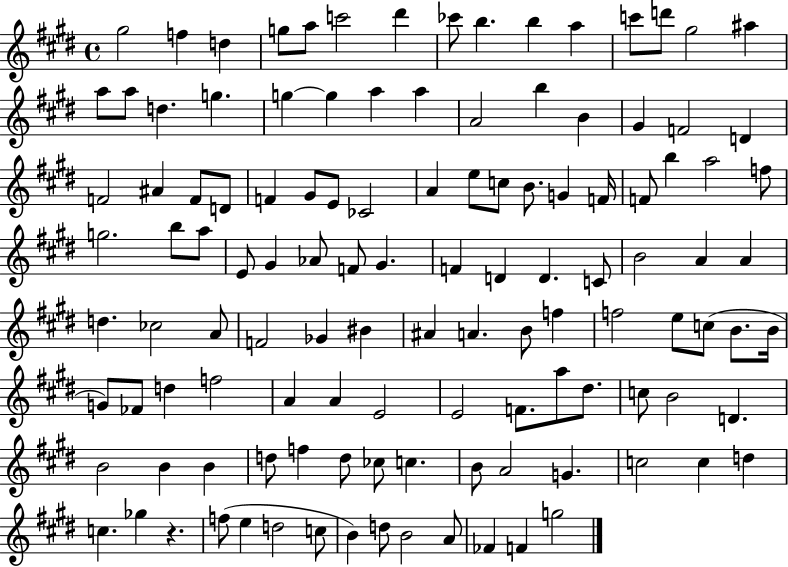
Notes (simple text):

G#5/h F5/q D5/q G5/e A5/e C6/h D#6/q Cb6/e B5/q. B5/q A5/q C6/e D6/e G#5/h A#5/q A5/e A5/e D5/q. G5/q. G5/q G5/q A5/q A5/q A4/h B5/q B4/q G#4/q F4/h D4/q F4/h A#4/q F4/e D4/e F4/q G#4/e E4/e Cb4/h A4/q E5/e C5/e B4/e. G4/q F4/s F4/e B5/q A5/h F5/e G5/h. B5/e A5/e E4/e G#4/q Ab4/e F4/e G#4/q. F4/q D4/q D4/q. C4/e B4/h A4/q A4/q D5/q. Cb5/h A4/e F4/h Gb4/q B#4/q A#4/q A4/q. B4/e F5/q F5/h E5/e C5/e B4/e. B4/s G4/e Fb4/e D5/q F5/h A4/q A4/q E4/h E4/h F4/e. A5/e D#5/e. C5/e B4/h D4/q. B4/h B4/q B4/q D5/e F5/q D5/e Cb5/e C5/q. B4/e A4/h G4/q. C5/h C5/q D5/q C5/q. Gb5/q R/q. F5/e E5/q D5/h C5/e B4/q D5/e B4/h A4/e Fb4/q F4/q G5/h